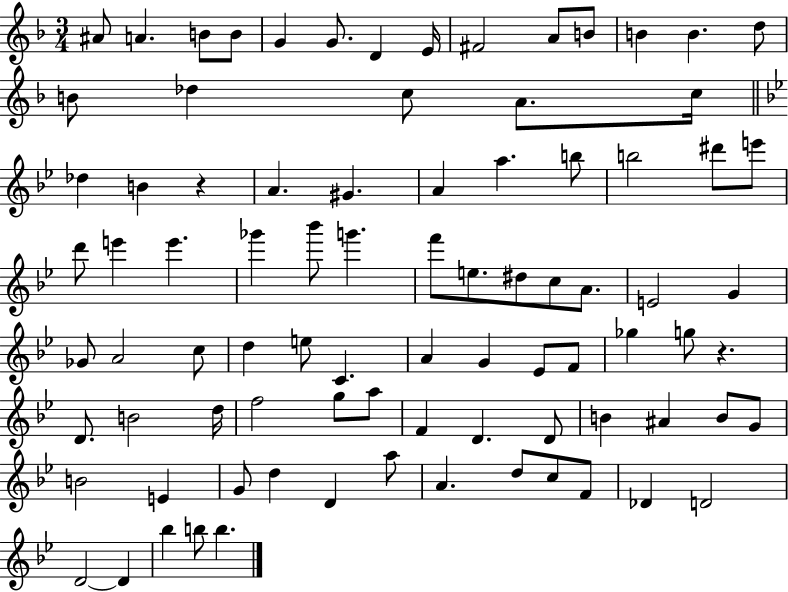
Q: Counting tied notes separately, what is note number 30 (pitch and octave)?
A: D6